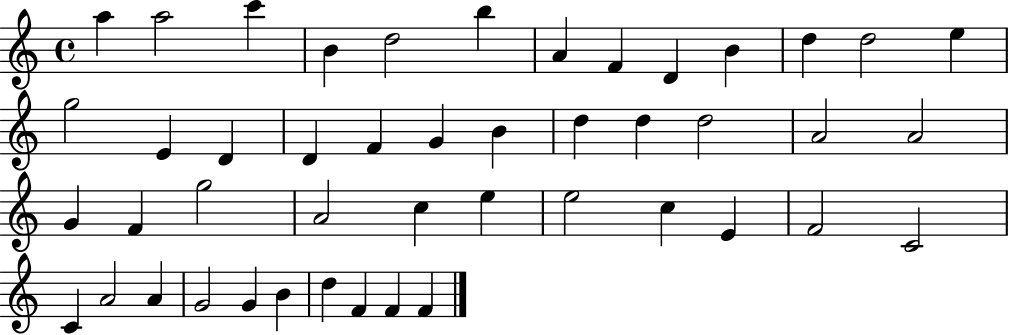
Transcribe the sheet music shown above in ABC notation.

X:1
T:
M:C
L:1/8
K:C
a2 a4 c'2 | B2 d4 b2 | A2 F2 D2 B2 | d2 d4 e2 |
g4 E2 D2 | D2 F2 G2 B2 | d2 d2 d4 | A4 A4 |
G2 F2 g4 | A4 c2 e2 | e4 c2 E2 | F4 C4 |
C2 A4 A2 | G4 G2 B2 | d2 F2 F2 F2 |]